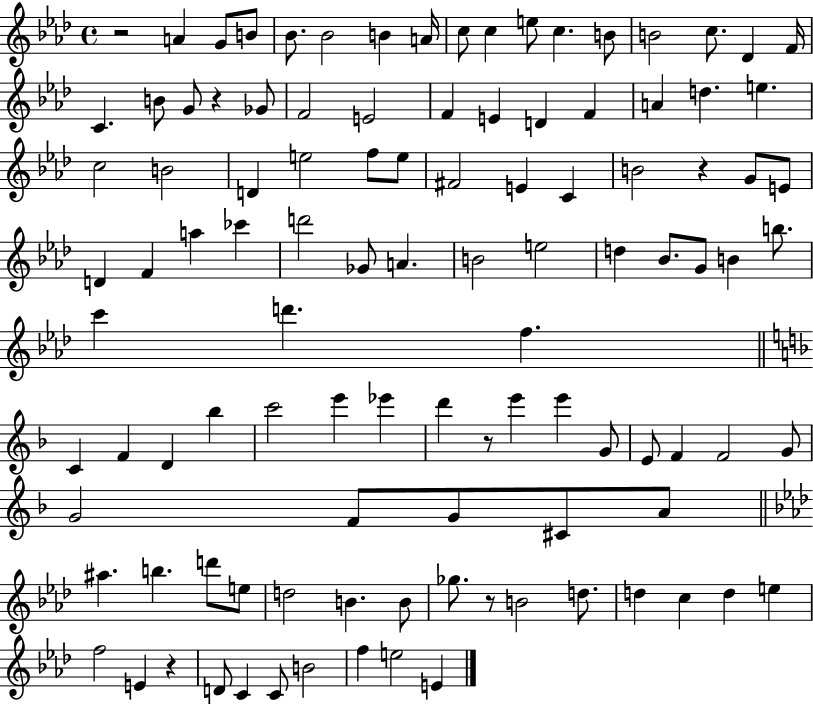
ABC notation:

X:1
T:
M:C
L:1/8
K:Ab
z4 =A2 G =B | B3/2 B4 =B2 =A/2 | c c2 =e c3 =B | =B4 c3/2 D2 F/2 |
C3 =B G z2 _G | F4 =E4 | F2 =E2 =D2 F2 | =A2 =d3 =e3 |
c4 =B4 | =D2 =e4 f =e | ^F4 =E2 C2 | =B4 z2 G =E |
=D2 F2 =a2 _c'2 | =d'4 _G =A3 | =B4 =e4 | =d2 B3/2 G =B2 =b3/2 |
c'2 =d'3 f3 ||
K:F
C2 F2 D2 b2 | c'4 e'2 _e'2 | d'2 z e'2 e'2 G | E F2 F4 G |
G4 F G ^C A ||
K:Ab
^a3 =b3 =d' =e | =d4 =B3 =B | _g3/2 z =B4 =d3/2 | =d2 c2 =d2 =e2 |
f4 =E2 z2 | =D C2 C =B4 | f2 =e4 =E2 |]